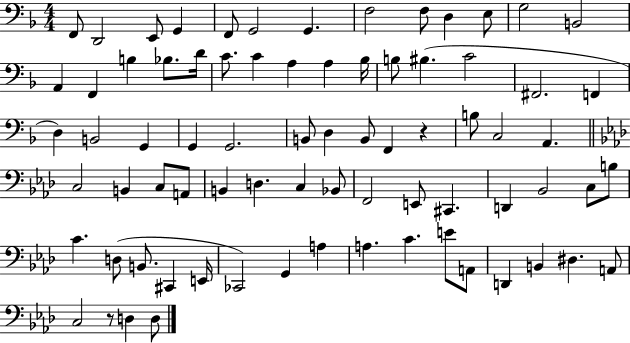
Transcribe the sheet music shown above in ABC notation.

X:1
T:
M:4/4
L:1/8
K:F clef=bass
F,, D,,4 E,, G,,2 | F,, G,,4 G,,3 | F,4 F, D,2 E, | G,4 =B,,4 |
A,,2 F,,2 =B,2 _B,3/2 D/2 | C3/2 C2 A,2 A,2 B,/2 | =B, (^B,3 C4 | ^F,,6 =F,,2 |
D,2) =B,,4 G,,2 | G,,2 G,,6 | =B,, D,2 =B,, F,,2 z2 | =B, C,4 A,,3 ||
K:Fm clef=bass
C,4 =B,,2 C, =A,, | =B,,2 =D,3 C,2 _B,, | F,,4 =E,, ^C,,3 | =D,,2 B,,4 C, =B, |
C3 (=D, =B,,3/2 ^C,,2 =E,,/2 | _C,,4) G,,2 =A,2 | =A,3 C3 =E =A,, | =D,,2 =B,,2 ^D,3 =A,, |
C,4 z =D,2 =D, |]